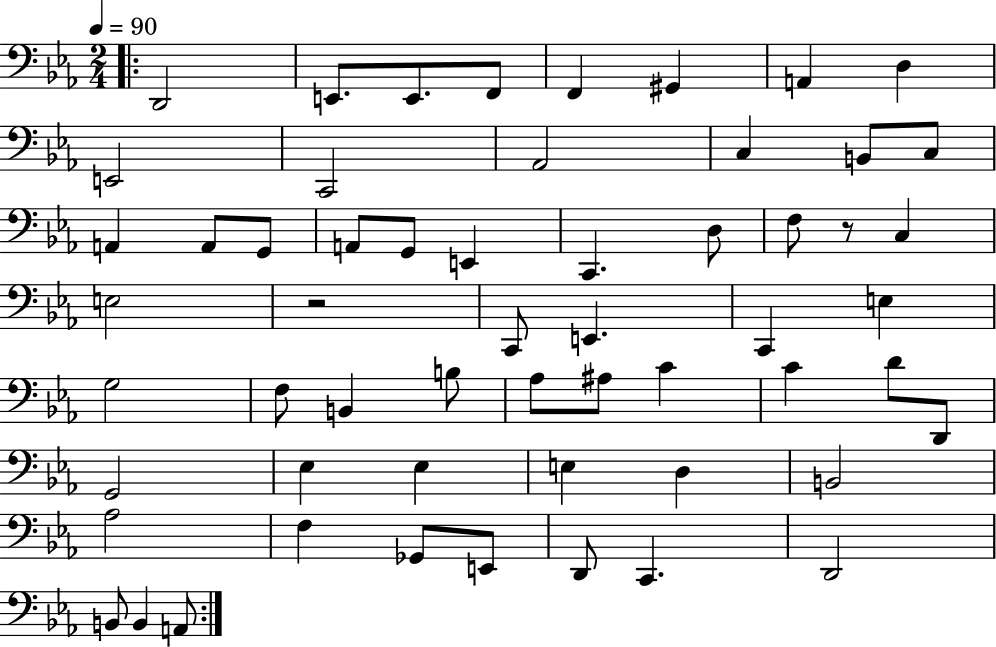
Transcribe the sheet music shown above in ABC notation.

X:1
T:
M:2/4
L:1/8
Q:1/4=90
K:Eb clef=bass
|: D,,4 | =E,,3/2 =E,,3/2 F,, | F,,2 ^G,,2 | =A,,2 D,2 |
=E,,4 | C,,4 | A,,4 | C,2 =B,, C, |
=A,,2 =A,, G,, | =A,, G,, =E,,2 | C,,3 D, | F, z C,2 |
=E,4 | z4 | C,, =E,,3 | C,,2 =E,2 |
G,4 | F, =B,,2 =B, | A, ^A, C2 | C2 D D,, |
G,,4 | E,2 E,2 | =E,2 D,2 | =B,,4 |
A,4 | F,2 _G,, =E,, | D,, C,,3 | D,,4 |
=B,, =B,,2 =A,, :|